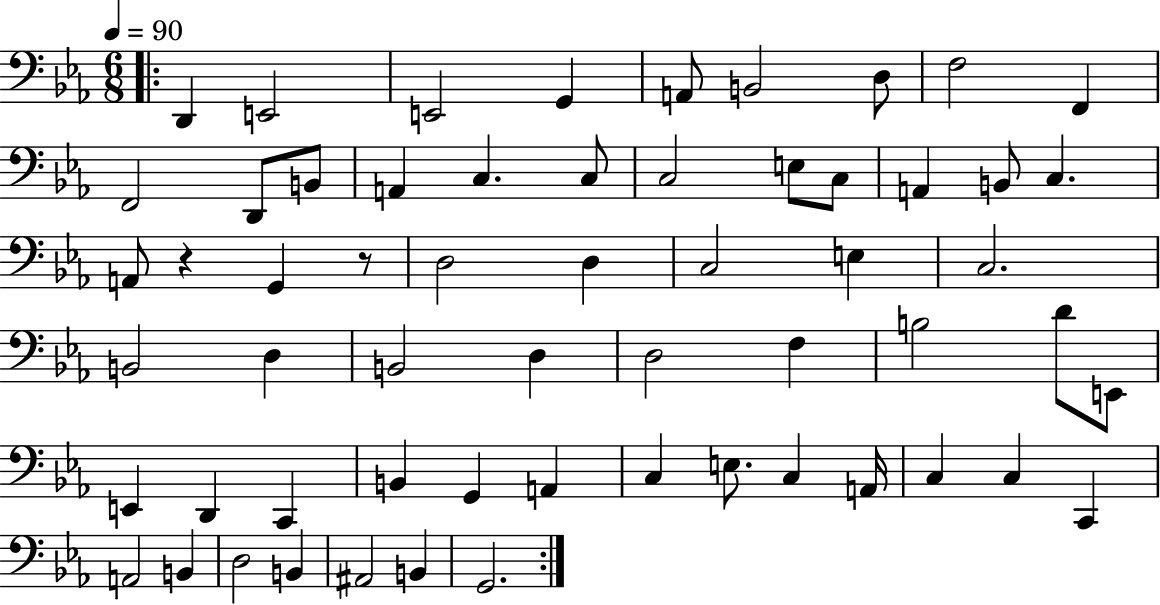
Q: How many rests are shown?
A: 2